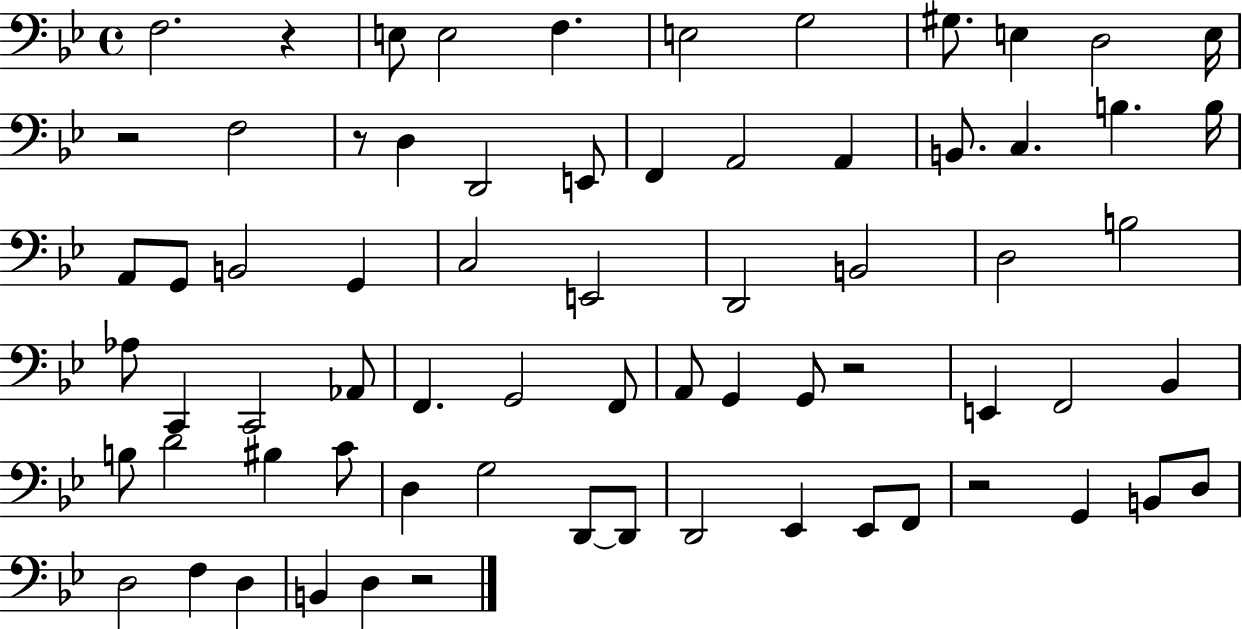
X:1
T:
M:C
L:1/8
K:Bb clef=bass
F,6 z2 | =E, =E,4 F,3 | =E,4 G,4 | ^G,3/2 =E,2 D,4 =E,/2 |
z4 F,4 | z D,2 D,,4 =E,, | F,,2 A,,4 A,,2 | =B,,3/2 C,3 =B,3 =B,/2 |
A,, G,, =B,,4 G,,2 | C,4 =E,,4 | D,,4 =B,,4 | D,4 =B,4 |
_A, C,,2 C,,4 _A,, | F,,3 G,,4 F,, | A,, G,,2 G,, z4 | =E,,2 F,,4 B,,2 |
=B, D4 ^B,2 C | D,2 G,4 D,,- D,, | D,,4 E,,2 E,, F,, | z4 G,,2 =B,, D, |
D,4 F,2 D,2 | =B,,2 D,2 z4 |]